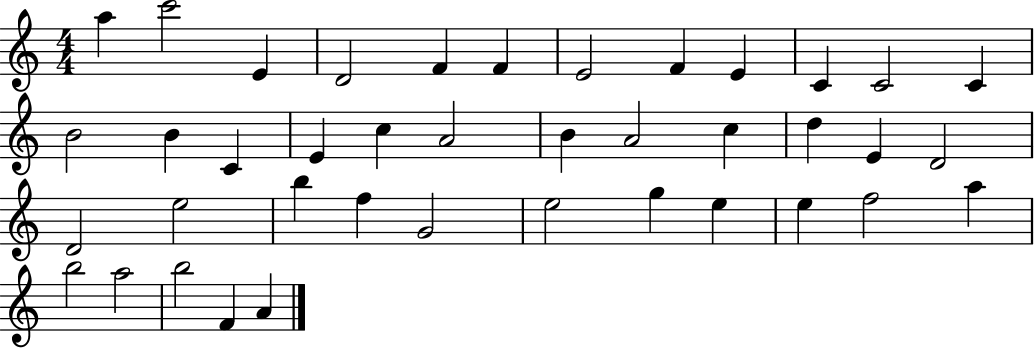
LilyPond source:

{
  \clef treble
  \numericTimeSignature
  \time 4/4
  \key c \major
  a''4 c'''2 e'4 | d'2 f'4 f'4 | e'2 f'4 e'4 | c'4 c'2 c'4 | \break b'2 b'4 c'4 | e'4 c''4 a'2 | b'4 a'2 c''4 | d''4 e'4 d'2 | \break d'2 e''2 | b''4 f''4 g'2 | e''2 g''4 e''4 | e''4 f''2 a''4 | \break b''2 a''2 | b''2 f'4 a'4 | \bar "|."
}